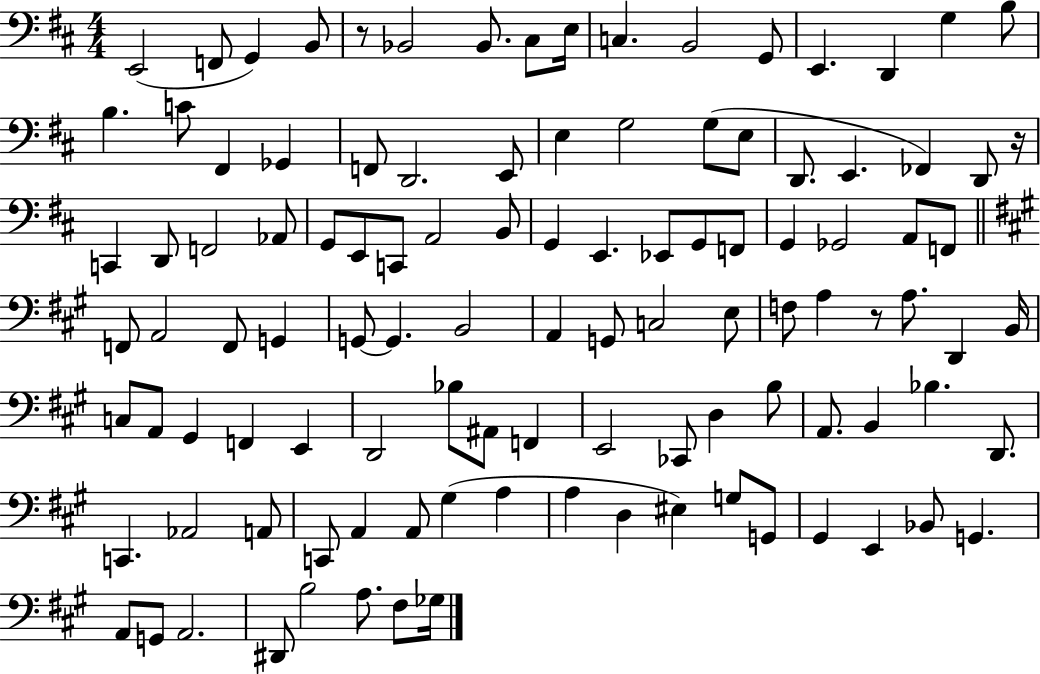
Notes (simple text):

E2/h F2/e G2/q B2/e R/e Bb2/h Bb2/e. C#3/e E3/s C3/q. B2/h G2/e E2/q. D2/q G3/q B3/e B3/q. C4/e F#2/q Gb2/q F2/e D2/h. E2/e E3/q G3/h G3/e E3/e D2/e. E2/q. Fb2/q D2/e R/s C2/q D2/e F2/h Ab2/e G2/e E2/e C2/e A2/h B2/e G2/q E2/q. Eb2/e G2/e F2/e G2/q Gb2/h A2/e F2/e F2/e A2/h F2/e G2/q G2/e G2/q. B2/h A2/q G2/e C3/h E3/e F3/e A3/q R/e A3/e. D2/q B2/s C3/e A2/e G#2/q F2/q E2/q D2/h Bb3/e A#2/e F2/q E2/h Cb2/e D3/q B3/e A2/e. B2/q Bb3/q. D2/e. C2/q. Ab2/h A2/e C2/e A2/q A2/e G#3/q A3/q A3/q D3/q E#3/q G3/e G2/e G#2/q E2/q Bb2/e G2/q. A2/e G2/e A2/h. D#2/e B3/h A3/e. F#3/e Gb3/s